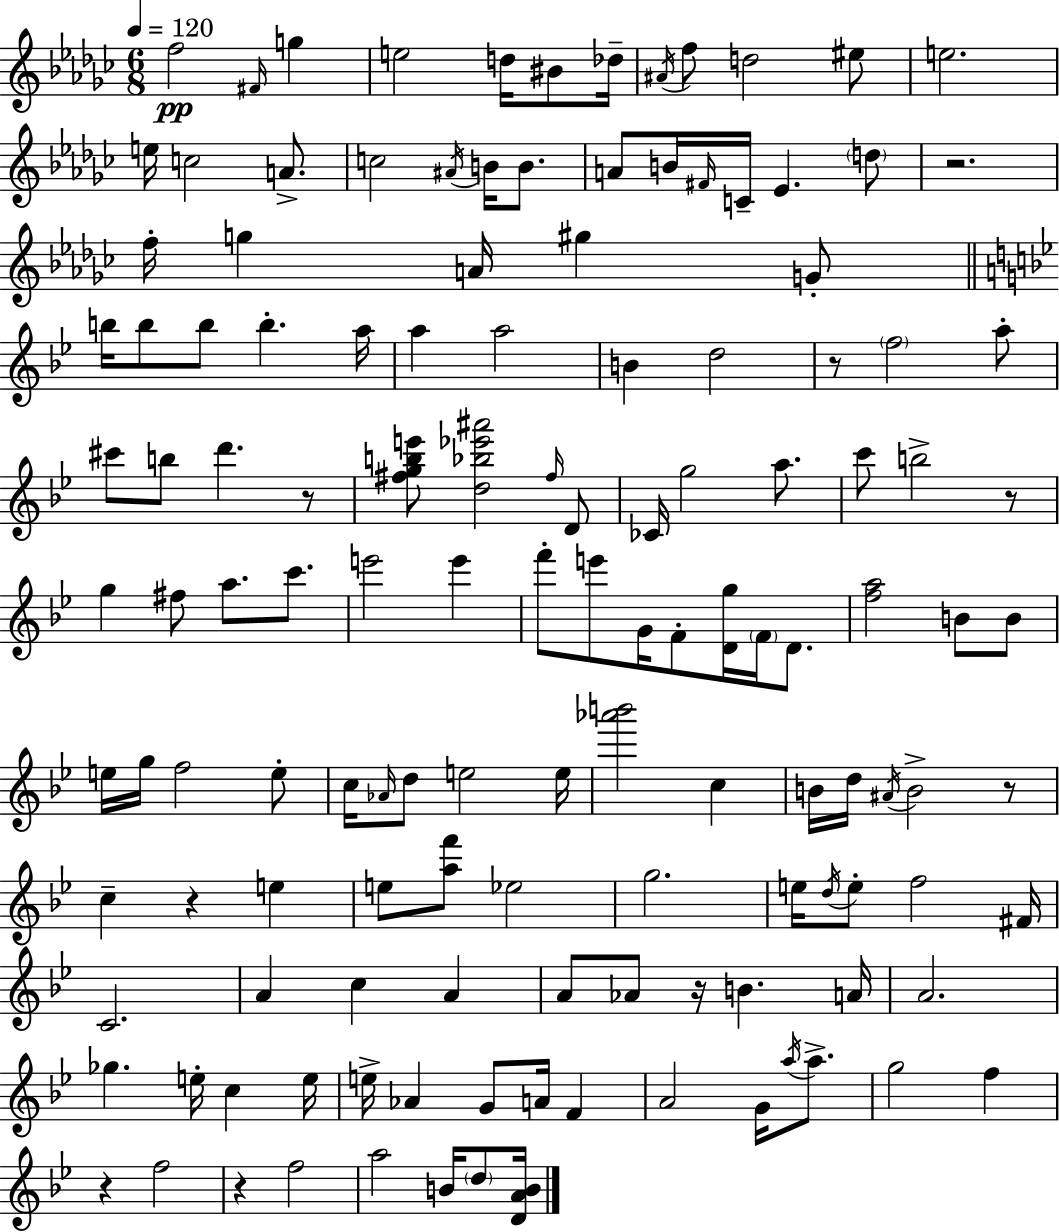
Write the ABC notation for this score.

X:1
T:
M:6/8
L:1/8
Q:1/4=120
K:Ebm
!pp!f4 {^F/2} =g2 | =e4 =d/2 ^B !tenuto!_d/2 | {/^A/2} f =d4 ^e | =e6 |
=e/2 =c4 !accent!=A3/2 | =c4 {/^A/2} =B/2 =B3/2 | =A =B/2 {^F/2} !tenuto!=C/2 E3 =d | z6 |
.f/2 =g2 =A/2 ^g2 .=G ||
K:Bb
=b/2 =b =b .=b3 a/2 | a2 a4 | =B2 d4 | z f4 .a |
^c' =b d'3 z | [^fg=b=e'] [d_b_e'^a']4 {^f/2} D | _C/2 g4 a3/2 | c' !accent!=b4 z |
g2 ^f a3/2 c'3/2 | =e'4 =e'2 | .f' =e' G/2 .F [Dg]/2 F/2 D3/2 | [fa]4 =B =B |
=e/2 g/2 f4 .=e | c/2 {_A/2} d =e4 =e/2 | [_a'=b']4 c2 | =B/2 d/2 {/^A/2} !accent!=B4 z |
!tenuto!c2 z2 =e2 | =e [af'] _e4 | g6 | =e/2 {/d/2} .=e f4 ^F/2 |
C6 | A2 c2 A2 | A _A z/2 =B3 =A/2 | A6 |
_g3 .=e/2 c2 =e/2 | !accent!=e/2 _A2 G =A/2 F2 | A4 G/2 {/a/2} !accent!a3/2 | g4 f2 |
z2 f4 | z2 f4 | a4 =B/2 d [DA=B]/2 |]